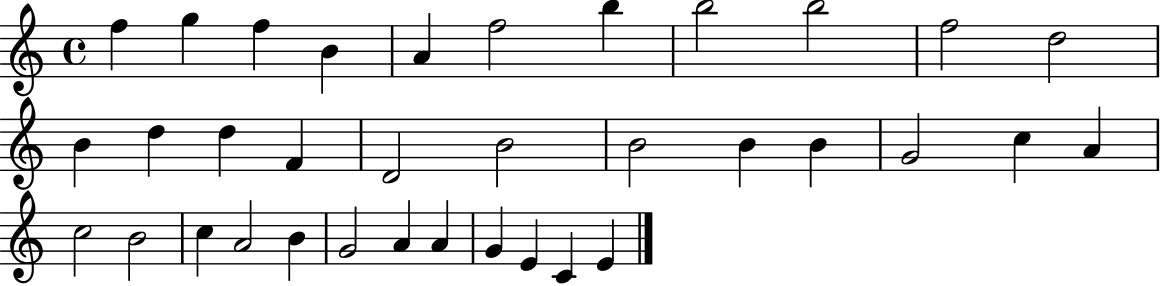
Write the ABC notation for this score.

X:1
T:
M:C
L:1/8
K:C
f2 g2 f2 B2 | A2 f4 b2 | b4 b4 | f4 d4 |
B2 d2 d2 F2 | D4 B4 | B4 B2 B2 | G4 c2 A2 |
c4 B4 | c2 A4 B2 | G4 A2 A2 | G2 E2 C2 E2 |]